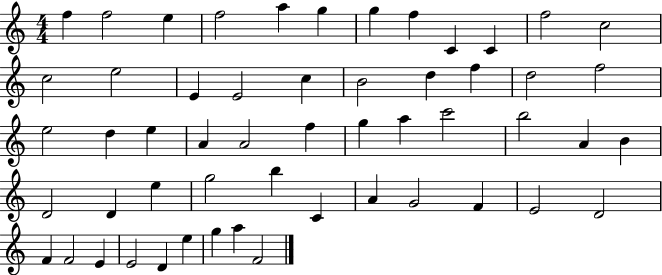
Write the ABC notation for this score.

X:1
T:
M:4/4
L:1/8
K:C
f2 f4 e2 | f4 a2 g2 | g2 f2 C2 C2 | f4 c4 |
c4 e4 | E2 E4 c2 | B4 d2 f2 | d4 f4 |
e4 d2 e2 | A2 A4 f2 | g2 a2 c'4 | b4 A2 B2 |
D4 D2 e2 | g4 b2 C2 | A2 G4 F2 | E4 D4 |
F2 F4 E2 | E4 D2 e2 | g2 a2 F4 |]